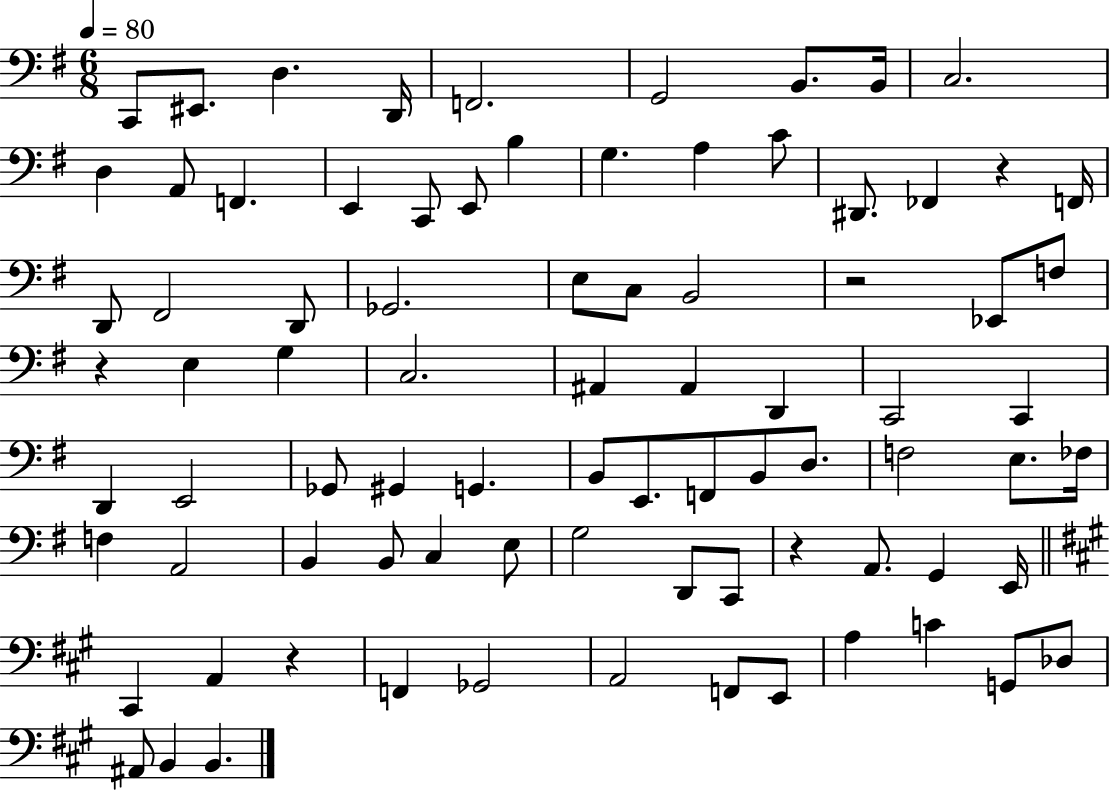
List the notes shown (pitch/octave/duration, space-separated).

C2/e E#2/e. D3/q. D2/s F2/h. G2/h B2/e. B2/s C3/h. D3/q A2/e F2/q. E2/q C2/e E2/e B3/q G3/q. A3/q C4/e D#2/e. Fb2/q R/q F2/s D2/e F#2/h D2/e Gb2/h. E3/e C3/e B2/h R/h Eb2/e F3/e R/q E3/q G3/q C3/h. A#2/q A#2/q D2/q C2/h C2/q D2/q E2/h Gb2/e G#2/q G2/q. B2/e E2/e. F2/e B2/e D3/e. F3/h E3/e. Fb3/s F3/q A2/h B2/q B2/e C3/q E3/e G3/h D2/e C2/e R/q A2/e. G2/q E2/s C#2/q A2/q R/q F2/q Gb2/h A2/h F2/e E2/e A3/q C4/q G2/e Db3/e A#2/e B2/q B2/q.